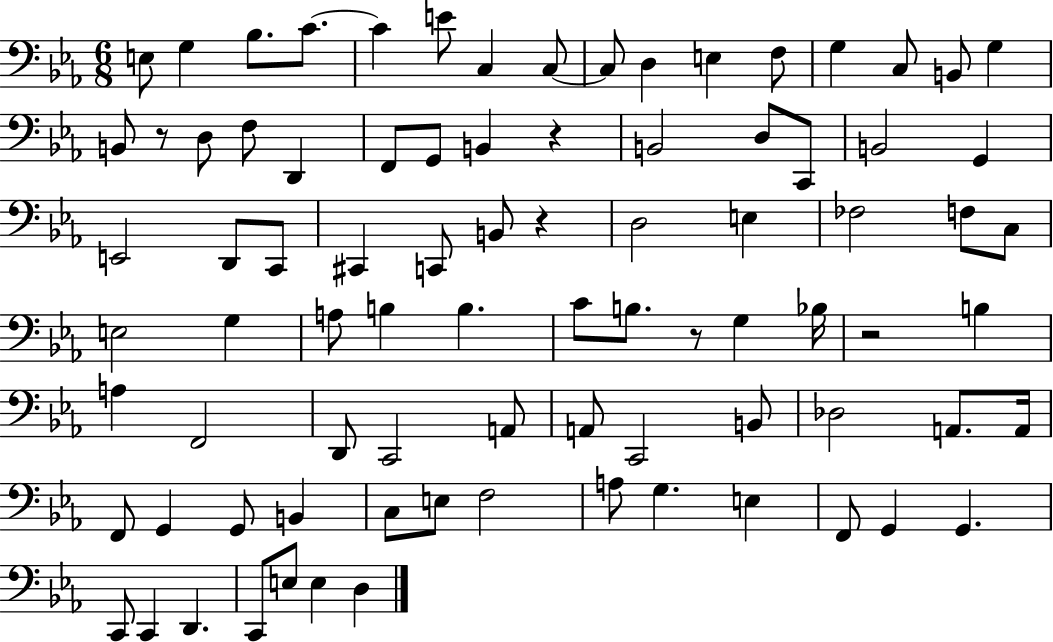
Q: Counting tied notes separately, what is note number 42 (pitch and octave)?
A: A3